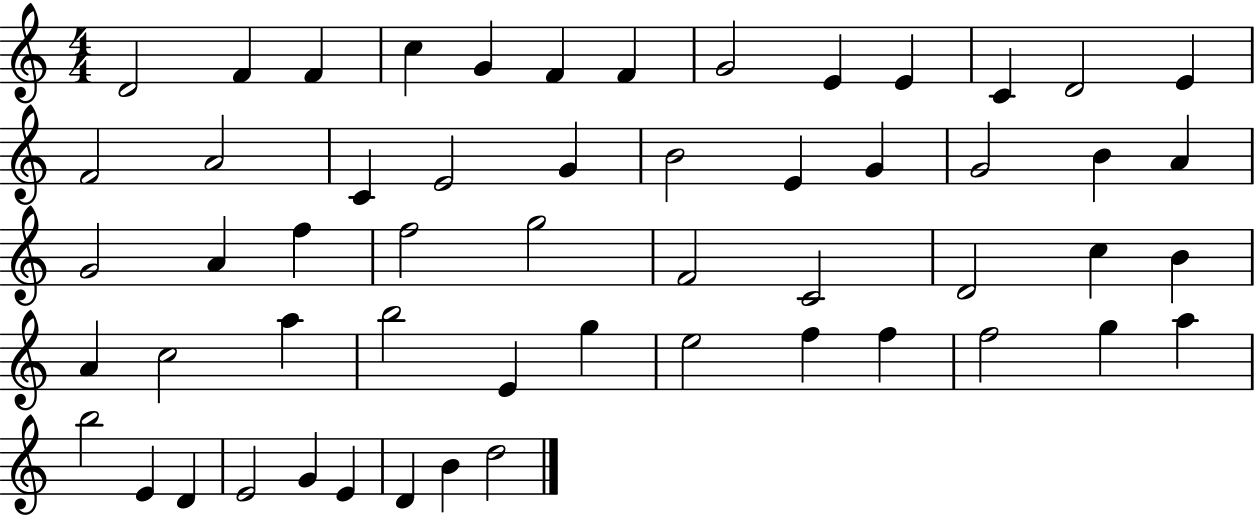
D4/h F4/q F4/q C5/q G4/q F4/q F4/q G4/h E4/q E4/q C4/q D4/h E4/q F4/h A4/h C4/q E4/h G4/q B4/h E4/q G4/q G4/h B4/q A4/q G4/h A4/q F5/q F5/h G5/h F4/h C4/h D4/h C5/q B4/q A4/q C5/h A5/q B5/h E4/q G5/q E5/h F5/q F5/q F5/h G5/q A5/q B5/h E4/q D4/q E4/h G4/q E4/q D4/q B4/q D5/h